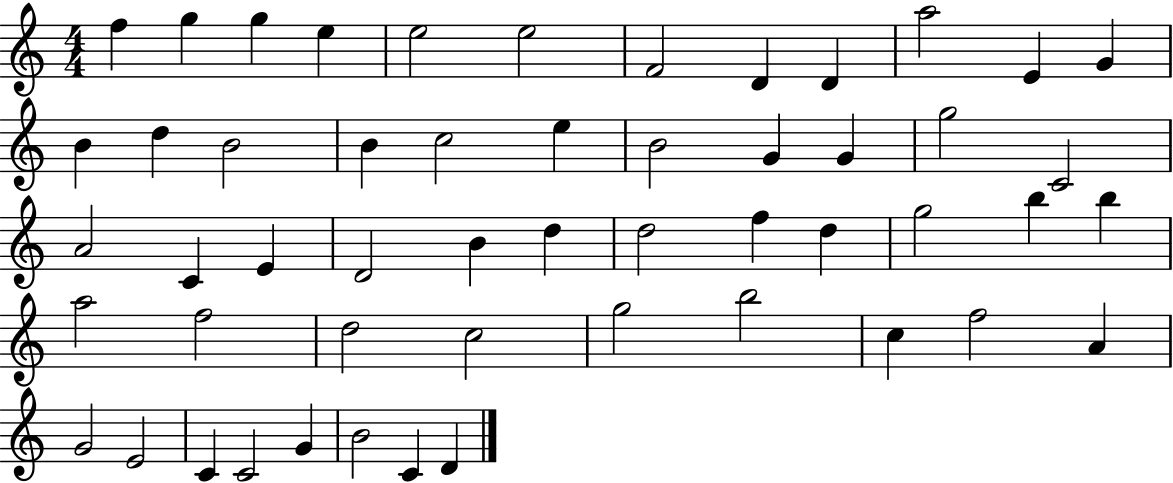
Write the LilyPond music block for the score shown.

{
  \clef treble
  \numericTimeSignature
  \time 4/4
  \key c \major
  f''4 g''4 g''4 e''4 | e''2 e''2 | f'2 d'4 d'4 | a''2 e'4 g'4 | \break b'4 d''4 b'2 | b'4 c''2 e''4 | b'2 g'4 g'4 | g''2 c'2 | \break a'2 c'4 e'4 | d'2 b'4 d''4 | d''2 f''4 d''4 | g''2 b''4 b''4 | \break a''2 f''2 | d''2 c''2 | g''2 b''2 | c''4 f''2 a'4 | \break g'2 e'2 | c'4 c'2 g'4 | b'2 c'4 d'4 | \bar "|."
}